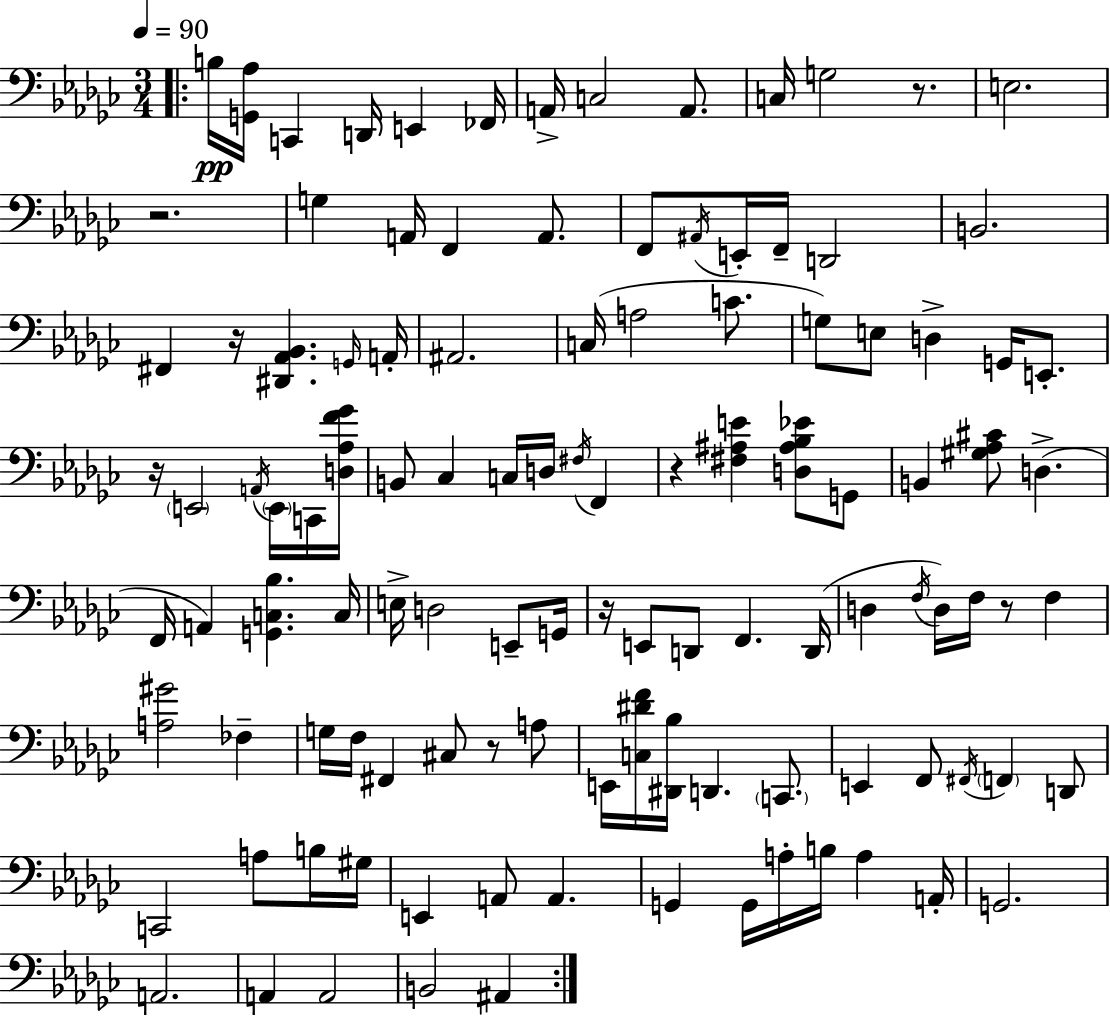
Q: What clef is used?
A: bass